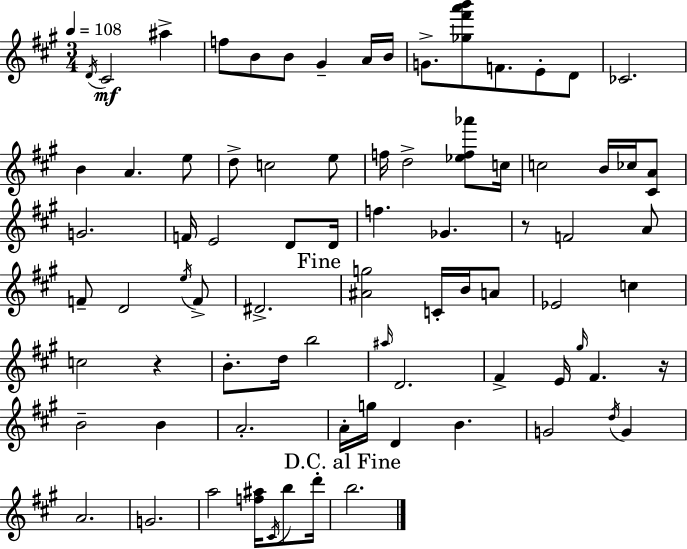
{
  \clef treble
  \numericTimeSignature
  \time 3/4
  \key a \major
  \tempo 4 = 108
  \acciaccatura { d'16 }\mf cis'2 ais''4-> | f''8 b'8 b'8 gis'4-- a'16 b'16 | g'8.-> <ges'' fis''' a''' b'''>8 f'8. e'8-. d'8 | ces'2. | \break b'4 a'4. e''8 | d''8-> c''2 e''8 | f''16 d''2-> <ees'' f'' aes'''>8 c''16 | c''2 b'16 ces''16 <cis' a'>8 | \break g'2. | f'16 e'2 d'8 d'16 | f''4. ges'4. | r8 f'2 a'8 | \break f'8-- d'2 \acciaccatura { e''16 } f'8-> | dis'2.-> | \once \override Score.RehearsalMark.break-visibility = #begin-of-line-invisible \once \override Score.RehearsalMark.self-alignment-X = #RIGHT \mark "Fine" <ais' g''>2 c'16-. b'16 a'8 | ees'2 c''4 | \break c''2 r4 | b'8.-. d''16 b''2 | \grace { ais''16 } d'2. | fis'4-> e'16 \grace { gis''16 } fis'4. r16 | \break b'2-- b'4 | a'2.-. | a'16-. g''16 d'4 b'4. | g'2 \acciaccatura { d''16 } g'4 | \break a'2. | g'2. | a''2 <f'' ais''>16 \acciaccatura { cis'16 } b''8 d'''16-. | b''2. | \break \once \override Score.RehearsalMark.break-visibility = #begin-of-line-invisible \once \override Score.RehearsalMark.self-alignment-X = #RIGHT \mark "D.C. al Fine" \bar "|."
}